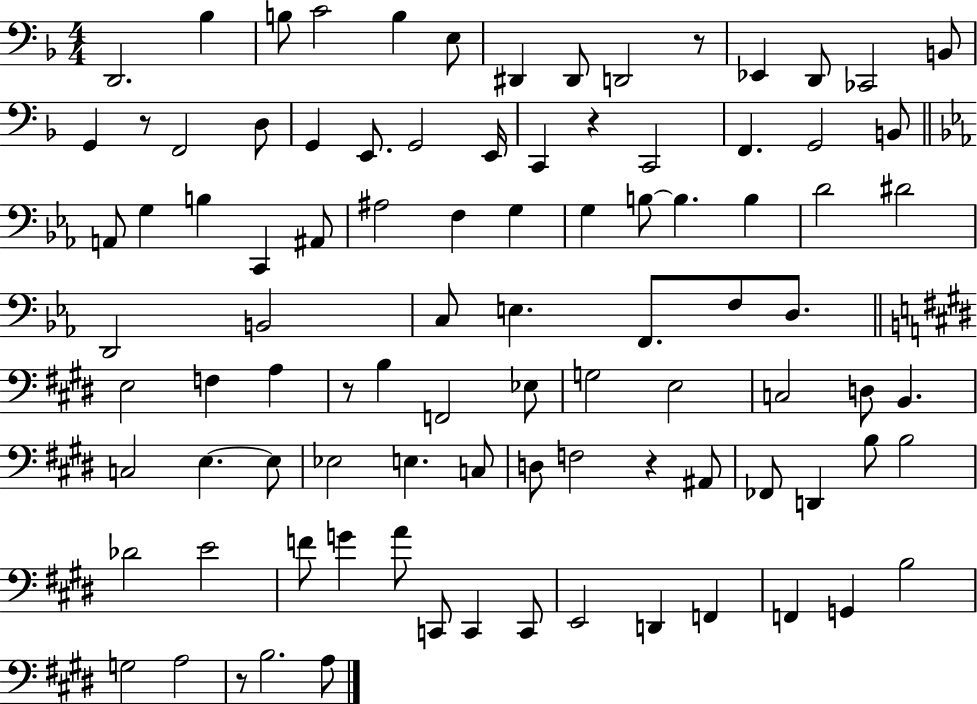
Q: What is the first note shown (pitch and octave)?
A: D2